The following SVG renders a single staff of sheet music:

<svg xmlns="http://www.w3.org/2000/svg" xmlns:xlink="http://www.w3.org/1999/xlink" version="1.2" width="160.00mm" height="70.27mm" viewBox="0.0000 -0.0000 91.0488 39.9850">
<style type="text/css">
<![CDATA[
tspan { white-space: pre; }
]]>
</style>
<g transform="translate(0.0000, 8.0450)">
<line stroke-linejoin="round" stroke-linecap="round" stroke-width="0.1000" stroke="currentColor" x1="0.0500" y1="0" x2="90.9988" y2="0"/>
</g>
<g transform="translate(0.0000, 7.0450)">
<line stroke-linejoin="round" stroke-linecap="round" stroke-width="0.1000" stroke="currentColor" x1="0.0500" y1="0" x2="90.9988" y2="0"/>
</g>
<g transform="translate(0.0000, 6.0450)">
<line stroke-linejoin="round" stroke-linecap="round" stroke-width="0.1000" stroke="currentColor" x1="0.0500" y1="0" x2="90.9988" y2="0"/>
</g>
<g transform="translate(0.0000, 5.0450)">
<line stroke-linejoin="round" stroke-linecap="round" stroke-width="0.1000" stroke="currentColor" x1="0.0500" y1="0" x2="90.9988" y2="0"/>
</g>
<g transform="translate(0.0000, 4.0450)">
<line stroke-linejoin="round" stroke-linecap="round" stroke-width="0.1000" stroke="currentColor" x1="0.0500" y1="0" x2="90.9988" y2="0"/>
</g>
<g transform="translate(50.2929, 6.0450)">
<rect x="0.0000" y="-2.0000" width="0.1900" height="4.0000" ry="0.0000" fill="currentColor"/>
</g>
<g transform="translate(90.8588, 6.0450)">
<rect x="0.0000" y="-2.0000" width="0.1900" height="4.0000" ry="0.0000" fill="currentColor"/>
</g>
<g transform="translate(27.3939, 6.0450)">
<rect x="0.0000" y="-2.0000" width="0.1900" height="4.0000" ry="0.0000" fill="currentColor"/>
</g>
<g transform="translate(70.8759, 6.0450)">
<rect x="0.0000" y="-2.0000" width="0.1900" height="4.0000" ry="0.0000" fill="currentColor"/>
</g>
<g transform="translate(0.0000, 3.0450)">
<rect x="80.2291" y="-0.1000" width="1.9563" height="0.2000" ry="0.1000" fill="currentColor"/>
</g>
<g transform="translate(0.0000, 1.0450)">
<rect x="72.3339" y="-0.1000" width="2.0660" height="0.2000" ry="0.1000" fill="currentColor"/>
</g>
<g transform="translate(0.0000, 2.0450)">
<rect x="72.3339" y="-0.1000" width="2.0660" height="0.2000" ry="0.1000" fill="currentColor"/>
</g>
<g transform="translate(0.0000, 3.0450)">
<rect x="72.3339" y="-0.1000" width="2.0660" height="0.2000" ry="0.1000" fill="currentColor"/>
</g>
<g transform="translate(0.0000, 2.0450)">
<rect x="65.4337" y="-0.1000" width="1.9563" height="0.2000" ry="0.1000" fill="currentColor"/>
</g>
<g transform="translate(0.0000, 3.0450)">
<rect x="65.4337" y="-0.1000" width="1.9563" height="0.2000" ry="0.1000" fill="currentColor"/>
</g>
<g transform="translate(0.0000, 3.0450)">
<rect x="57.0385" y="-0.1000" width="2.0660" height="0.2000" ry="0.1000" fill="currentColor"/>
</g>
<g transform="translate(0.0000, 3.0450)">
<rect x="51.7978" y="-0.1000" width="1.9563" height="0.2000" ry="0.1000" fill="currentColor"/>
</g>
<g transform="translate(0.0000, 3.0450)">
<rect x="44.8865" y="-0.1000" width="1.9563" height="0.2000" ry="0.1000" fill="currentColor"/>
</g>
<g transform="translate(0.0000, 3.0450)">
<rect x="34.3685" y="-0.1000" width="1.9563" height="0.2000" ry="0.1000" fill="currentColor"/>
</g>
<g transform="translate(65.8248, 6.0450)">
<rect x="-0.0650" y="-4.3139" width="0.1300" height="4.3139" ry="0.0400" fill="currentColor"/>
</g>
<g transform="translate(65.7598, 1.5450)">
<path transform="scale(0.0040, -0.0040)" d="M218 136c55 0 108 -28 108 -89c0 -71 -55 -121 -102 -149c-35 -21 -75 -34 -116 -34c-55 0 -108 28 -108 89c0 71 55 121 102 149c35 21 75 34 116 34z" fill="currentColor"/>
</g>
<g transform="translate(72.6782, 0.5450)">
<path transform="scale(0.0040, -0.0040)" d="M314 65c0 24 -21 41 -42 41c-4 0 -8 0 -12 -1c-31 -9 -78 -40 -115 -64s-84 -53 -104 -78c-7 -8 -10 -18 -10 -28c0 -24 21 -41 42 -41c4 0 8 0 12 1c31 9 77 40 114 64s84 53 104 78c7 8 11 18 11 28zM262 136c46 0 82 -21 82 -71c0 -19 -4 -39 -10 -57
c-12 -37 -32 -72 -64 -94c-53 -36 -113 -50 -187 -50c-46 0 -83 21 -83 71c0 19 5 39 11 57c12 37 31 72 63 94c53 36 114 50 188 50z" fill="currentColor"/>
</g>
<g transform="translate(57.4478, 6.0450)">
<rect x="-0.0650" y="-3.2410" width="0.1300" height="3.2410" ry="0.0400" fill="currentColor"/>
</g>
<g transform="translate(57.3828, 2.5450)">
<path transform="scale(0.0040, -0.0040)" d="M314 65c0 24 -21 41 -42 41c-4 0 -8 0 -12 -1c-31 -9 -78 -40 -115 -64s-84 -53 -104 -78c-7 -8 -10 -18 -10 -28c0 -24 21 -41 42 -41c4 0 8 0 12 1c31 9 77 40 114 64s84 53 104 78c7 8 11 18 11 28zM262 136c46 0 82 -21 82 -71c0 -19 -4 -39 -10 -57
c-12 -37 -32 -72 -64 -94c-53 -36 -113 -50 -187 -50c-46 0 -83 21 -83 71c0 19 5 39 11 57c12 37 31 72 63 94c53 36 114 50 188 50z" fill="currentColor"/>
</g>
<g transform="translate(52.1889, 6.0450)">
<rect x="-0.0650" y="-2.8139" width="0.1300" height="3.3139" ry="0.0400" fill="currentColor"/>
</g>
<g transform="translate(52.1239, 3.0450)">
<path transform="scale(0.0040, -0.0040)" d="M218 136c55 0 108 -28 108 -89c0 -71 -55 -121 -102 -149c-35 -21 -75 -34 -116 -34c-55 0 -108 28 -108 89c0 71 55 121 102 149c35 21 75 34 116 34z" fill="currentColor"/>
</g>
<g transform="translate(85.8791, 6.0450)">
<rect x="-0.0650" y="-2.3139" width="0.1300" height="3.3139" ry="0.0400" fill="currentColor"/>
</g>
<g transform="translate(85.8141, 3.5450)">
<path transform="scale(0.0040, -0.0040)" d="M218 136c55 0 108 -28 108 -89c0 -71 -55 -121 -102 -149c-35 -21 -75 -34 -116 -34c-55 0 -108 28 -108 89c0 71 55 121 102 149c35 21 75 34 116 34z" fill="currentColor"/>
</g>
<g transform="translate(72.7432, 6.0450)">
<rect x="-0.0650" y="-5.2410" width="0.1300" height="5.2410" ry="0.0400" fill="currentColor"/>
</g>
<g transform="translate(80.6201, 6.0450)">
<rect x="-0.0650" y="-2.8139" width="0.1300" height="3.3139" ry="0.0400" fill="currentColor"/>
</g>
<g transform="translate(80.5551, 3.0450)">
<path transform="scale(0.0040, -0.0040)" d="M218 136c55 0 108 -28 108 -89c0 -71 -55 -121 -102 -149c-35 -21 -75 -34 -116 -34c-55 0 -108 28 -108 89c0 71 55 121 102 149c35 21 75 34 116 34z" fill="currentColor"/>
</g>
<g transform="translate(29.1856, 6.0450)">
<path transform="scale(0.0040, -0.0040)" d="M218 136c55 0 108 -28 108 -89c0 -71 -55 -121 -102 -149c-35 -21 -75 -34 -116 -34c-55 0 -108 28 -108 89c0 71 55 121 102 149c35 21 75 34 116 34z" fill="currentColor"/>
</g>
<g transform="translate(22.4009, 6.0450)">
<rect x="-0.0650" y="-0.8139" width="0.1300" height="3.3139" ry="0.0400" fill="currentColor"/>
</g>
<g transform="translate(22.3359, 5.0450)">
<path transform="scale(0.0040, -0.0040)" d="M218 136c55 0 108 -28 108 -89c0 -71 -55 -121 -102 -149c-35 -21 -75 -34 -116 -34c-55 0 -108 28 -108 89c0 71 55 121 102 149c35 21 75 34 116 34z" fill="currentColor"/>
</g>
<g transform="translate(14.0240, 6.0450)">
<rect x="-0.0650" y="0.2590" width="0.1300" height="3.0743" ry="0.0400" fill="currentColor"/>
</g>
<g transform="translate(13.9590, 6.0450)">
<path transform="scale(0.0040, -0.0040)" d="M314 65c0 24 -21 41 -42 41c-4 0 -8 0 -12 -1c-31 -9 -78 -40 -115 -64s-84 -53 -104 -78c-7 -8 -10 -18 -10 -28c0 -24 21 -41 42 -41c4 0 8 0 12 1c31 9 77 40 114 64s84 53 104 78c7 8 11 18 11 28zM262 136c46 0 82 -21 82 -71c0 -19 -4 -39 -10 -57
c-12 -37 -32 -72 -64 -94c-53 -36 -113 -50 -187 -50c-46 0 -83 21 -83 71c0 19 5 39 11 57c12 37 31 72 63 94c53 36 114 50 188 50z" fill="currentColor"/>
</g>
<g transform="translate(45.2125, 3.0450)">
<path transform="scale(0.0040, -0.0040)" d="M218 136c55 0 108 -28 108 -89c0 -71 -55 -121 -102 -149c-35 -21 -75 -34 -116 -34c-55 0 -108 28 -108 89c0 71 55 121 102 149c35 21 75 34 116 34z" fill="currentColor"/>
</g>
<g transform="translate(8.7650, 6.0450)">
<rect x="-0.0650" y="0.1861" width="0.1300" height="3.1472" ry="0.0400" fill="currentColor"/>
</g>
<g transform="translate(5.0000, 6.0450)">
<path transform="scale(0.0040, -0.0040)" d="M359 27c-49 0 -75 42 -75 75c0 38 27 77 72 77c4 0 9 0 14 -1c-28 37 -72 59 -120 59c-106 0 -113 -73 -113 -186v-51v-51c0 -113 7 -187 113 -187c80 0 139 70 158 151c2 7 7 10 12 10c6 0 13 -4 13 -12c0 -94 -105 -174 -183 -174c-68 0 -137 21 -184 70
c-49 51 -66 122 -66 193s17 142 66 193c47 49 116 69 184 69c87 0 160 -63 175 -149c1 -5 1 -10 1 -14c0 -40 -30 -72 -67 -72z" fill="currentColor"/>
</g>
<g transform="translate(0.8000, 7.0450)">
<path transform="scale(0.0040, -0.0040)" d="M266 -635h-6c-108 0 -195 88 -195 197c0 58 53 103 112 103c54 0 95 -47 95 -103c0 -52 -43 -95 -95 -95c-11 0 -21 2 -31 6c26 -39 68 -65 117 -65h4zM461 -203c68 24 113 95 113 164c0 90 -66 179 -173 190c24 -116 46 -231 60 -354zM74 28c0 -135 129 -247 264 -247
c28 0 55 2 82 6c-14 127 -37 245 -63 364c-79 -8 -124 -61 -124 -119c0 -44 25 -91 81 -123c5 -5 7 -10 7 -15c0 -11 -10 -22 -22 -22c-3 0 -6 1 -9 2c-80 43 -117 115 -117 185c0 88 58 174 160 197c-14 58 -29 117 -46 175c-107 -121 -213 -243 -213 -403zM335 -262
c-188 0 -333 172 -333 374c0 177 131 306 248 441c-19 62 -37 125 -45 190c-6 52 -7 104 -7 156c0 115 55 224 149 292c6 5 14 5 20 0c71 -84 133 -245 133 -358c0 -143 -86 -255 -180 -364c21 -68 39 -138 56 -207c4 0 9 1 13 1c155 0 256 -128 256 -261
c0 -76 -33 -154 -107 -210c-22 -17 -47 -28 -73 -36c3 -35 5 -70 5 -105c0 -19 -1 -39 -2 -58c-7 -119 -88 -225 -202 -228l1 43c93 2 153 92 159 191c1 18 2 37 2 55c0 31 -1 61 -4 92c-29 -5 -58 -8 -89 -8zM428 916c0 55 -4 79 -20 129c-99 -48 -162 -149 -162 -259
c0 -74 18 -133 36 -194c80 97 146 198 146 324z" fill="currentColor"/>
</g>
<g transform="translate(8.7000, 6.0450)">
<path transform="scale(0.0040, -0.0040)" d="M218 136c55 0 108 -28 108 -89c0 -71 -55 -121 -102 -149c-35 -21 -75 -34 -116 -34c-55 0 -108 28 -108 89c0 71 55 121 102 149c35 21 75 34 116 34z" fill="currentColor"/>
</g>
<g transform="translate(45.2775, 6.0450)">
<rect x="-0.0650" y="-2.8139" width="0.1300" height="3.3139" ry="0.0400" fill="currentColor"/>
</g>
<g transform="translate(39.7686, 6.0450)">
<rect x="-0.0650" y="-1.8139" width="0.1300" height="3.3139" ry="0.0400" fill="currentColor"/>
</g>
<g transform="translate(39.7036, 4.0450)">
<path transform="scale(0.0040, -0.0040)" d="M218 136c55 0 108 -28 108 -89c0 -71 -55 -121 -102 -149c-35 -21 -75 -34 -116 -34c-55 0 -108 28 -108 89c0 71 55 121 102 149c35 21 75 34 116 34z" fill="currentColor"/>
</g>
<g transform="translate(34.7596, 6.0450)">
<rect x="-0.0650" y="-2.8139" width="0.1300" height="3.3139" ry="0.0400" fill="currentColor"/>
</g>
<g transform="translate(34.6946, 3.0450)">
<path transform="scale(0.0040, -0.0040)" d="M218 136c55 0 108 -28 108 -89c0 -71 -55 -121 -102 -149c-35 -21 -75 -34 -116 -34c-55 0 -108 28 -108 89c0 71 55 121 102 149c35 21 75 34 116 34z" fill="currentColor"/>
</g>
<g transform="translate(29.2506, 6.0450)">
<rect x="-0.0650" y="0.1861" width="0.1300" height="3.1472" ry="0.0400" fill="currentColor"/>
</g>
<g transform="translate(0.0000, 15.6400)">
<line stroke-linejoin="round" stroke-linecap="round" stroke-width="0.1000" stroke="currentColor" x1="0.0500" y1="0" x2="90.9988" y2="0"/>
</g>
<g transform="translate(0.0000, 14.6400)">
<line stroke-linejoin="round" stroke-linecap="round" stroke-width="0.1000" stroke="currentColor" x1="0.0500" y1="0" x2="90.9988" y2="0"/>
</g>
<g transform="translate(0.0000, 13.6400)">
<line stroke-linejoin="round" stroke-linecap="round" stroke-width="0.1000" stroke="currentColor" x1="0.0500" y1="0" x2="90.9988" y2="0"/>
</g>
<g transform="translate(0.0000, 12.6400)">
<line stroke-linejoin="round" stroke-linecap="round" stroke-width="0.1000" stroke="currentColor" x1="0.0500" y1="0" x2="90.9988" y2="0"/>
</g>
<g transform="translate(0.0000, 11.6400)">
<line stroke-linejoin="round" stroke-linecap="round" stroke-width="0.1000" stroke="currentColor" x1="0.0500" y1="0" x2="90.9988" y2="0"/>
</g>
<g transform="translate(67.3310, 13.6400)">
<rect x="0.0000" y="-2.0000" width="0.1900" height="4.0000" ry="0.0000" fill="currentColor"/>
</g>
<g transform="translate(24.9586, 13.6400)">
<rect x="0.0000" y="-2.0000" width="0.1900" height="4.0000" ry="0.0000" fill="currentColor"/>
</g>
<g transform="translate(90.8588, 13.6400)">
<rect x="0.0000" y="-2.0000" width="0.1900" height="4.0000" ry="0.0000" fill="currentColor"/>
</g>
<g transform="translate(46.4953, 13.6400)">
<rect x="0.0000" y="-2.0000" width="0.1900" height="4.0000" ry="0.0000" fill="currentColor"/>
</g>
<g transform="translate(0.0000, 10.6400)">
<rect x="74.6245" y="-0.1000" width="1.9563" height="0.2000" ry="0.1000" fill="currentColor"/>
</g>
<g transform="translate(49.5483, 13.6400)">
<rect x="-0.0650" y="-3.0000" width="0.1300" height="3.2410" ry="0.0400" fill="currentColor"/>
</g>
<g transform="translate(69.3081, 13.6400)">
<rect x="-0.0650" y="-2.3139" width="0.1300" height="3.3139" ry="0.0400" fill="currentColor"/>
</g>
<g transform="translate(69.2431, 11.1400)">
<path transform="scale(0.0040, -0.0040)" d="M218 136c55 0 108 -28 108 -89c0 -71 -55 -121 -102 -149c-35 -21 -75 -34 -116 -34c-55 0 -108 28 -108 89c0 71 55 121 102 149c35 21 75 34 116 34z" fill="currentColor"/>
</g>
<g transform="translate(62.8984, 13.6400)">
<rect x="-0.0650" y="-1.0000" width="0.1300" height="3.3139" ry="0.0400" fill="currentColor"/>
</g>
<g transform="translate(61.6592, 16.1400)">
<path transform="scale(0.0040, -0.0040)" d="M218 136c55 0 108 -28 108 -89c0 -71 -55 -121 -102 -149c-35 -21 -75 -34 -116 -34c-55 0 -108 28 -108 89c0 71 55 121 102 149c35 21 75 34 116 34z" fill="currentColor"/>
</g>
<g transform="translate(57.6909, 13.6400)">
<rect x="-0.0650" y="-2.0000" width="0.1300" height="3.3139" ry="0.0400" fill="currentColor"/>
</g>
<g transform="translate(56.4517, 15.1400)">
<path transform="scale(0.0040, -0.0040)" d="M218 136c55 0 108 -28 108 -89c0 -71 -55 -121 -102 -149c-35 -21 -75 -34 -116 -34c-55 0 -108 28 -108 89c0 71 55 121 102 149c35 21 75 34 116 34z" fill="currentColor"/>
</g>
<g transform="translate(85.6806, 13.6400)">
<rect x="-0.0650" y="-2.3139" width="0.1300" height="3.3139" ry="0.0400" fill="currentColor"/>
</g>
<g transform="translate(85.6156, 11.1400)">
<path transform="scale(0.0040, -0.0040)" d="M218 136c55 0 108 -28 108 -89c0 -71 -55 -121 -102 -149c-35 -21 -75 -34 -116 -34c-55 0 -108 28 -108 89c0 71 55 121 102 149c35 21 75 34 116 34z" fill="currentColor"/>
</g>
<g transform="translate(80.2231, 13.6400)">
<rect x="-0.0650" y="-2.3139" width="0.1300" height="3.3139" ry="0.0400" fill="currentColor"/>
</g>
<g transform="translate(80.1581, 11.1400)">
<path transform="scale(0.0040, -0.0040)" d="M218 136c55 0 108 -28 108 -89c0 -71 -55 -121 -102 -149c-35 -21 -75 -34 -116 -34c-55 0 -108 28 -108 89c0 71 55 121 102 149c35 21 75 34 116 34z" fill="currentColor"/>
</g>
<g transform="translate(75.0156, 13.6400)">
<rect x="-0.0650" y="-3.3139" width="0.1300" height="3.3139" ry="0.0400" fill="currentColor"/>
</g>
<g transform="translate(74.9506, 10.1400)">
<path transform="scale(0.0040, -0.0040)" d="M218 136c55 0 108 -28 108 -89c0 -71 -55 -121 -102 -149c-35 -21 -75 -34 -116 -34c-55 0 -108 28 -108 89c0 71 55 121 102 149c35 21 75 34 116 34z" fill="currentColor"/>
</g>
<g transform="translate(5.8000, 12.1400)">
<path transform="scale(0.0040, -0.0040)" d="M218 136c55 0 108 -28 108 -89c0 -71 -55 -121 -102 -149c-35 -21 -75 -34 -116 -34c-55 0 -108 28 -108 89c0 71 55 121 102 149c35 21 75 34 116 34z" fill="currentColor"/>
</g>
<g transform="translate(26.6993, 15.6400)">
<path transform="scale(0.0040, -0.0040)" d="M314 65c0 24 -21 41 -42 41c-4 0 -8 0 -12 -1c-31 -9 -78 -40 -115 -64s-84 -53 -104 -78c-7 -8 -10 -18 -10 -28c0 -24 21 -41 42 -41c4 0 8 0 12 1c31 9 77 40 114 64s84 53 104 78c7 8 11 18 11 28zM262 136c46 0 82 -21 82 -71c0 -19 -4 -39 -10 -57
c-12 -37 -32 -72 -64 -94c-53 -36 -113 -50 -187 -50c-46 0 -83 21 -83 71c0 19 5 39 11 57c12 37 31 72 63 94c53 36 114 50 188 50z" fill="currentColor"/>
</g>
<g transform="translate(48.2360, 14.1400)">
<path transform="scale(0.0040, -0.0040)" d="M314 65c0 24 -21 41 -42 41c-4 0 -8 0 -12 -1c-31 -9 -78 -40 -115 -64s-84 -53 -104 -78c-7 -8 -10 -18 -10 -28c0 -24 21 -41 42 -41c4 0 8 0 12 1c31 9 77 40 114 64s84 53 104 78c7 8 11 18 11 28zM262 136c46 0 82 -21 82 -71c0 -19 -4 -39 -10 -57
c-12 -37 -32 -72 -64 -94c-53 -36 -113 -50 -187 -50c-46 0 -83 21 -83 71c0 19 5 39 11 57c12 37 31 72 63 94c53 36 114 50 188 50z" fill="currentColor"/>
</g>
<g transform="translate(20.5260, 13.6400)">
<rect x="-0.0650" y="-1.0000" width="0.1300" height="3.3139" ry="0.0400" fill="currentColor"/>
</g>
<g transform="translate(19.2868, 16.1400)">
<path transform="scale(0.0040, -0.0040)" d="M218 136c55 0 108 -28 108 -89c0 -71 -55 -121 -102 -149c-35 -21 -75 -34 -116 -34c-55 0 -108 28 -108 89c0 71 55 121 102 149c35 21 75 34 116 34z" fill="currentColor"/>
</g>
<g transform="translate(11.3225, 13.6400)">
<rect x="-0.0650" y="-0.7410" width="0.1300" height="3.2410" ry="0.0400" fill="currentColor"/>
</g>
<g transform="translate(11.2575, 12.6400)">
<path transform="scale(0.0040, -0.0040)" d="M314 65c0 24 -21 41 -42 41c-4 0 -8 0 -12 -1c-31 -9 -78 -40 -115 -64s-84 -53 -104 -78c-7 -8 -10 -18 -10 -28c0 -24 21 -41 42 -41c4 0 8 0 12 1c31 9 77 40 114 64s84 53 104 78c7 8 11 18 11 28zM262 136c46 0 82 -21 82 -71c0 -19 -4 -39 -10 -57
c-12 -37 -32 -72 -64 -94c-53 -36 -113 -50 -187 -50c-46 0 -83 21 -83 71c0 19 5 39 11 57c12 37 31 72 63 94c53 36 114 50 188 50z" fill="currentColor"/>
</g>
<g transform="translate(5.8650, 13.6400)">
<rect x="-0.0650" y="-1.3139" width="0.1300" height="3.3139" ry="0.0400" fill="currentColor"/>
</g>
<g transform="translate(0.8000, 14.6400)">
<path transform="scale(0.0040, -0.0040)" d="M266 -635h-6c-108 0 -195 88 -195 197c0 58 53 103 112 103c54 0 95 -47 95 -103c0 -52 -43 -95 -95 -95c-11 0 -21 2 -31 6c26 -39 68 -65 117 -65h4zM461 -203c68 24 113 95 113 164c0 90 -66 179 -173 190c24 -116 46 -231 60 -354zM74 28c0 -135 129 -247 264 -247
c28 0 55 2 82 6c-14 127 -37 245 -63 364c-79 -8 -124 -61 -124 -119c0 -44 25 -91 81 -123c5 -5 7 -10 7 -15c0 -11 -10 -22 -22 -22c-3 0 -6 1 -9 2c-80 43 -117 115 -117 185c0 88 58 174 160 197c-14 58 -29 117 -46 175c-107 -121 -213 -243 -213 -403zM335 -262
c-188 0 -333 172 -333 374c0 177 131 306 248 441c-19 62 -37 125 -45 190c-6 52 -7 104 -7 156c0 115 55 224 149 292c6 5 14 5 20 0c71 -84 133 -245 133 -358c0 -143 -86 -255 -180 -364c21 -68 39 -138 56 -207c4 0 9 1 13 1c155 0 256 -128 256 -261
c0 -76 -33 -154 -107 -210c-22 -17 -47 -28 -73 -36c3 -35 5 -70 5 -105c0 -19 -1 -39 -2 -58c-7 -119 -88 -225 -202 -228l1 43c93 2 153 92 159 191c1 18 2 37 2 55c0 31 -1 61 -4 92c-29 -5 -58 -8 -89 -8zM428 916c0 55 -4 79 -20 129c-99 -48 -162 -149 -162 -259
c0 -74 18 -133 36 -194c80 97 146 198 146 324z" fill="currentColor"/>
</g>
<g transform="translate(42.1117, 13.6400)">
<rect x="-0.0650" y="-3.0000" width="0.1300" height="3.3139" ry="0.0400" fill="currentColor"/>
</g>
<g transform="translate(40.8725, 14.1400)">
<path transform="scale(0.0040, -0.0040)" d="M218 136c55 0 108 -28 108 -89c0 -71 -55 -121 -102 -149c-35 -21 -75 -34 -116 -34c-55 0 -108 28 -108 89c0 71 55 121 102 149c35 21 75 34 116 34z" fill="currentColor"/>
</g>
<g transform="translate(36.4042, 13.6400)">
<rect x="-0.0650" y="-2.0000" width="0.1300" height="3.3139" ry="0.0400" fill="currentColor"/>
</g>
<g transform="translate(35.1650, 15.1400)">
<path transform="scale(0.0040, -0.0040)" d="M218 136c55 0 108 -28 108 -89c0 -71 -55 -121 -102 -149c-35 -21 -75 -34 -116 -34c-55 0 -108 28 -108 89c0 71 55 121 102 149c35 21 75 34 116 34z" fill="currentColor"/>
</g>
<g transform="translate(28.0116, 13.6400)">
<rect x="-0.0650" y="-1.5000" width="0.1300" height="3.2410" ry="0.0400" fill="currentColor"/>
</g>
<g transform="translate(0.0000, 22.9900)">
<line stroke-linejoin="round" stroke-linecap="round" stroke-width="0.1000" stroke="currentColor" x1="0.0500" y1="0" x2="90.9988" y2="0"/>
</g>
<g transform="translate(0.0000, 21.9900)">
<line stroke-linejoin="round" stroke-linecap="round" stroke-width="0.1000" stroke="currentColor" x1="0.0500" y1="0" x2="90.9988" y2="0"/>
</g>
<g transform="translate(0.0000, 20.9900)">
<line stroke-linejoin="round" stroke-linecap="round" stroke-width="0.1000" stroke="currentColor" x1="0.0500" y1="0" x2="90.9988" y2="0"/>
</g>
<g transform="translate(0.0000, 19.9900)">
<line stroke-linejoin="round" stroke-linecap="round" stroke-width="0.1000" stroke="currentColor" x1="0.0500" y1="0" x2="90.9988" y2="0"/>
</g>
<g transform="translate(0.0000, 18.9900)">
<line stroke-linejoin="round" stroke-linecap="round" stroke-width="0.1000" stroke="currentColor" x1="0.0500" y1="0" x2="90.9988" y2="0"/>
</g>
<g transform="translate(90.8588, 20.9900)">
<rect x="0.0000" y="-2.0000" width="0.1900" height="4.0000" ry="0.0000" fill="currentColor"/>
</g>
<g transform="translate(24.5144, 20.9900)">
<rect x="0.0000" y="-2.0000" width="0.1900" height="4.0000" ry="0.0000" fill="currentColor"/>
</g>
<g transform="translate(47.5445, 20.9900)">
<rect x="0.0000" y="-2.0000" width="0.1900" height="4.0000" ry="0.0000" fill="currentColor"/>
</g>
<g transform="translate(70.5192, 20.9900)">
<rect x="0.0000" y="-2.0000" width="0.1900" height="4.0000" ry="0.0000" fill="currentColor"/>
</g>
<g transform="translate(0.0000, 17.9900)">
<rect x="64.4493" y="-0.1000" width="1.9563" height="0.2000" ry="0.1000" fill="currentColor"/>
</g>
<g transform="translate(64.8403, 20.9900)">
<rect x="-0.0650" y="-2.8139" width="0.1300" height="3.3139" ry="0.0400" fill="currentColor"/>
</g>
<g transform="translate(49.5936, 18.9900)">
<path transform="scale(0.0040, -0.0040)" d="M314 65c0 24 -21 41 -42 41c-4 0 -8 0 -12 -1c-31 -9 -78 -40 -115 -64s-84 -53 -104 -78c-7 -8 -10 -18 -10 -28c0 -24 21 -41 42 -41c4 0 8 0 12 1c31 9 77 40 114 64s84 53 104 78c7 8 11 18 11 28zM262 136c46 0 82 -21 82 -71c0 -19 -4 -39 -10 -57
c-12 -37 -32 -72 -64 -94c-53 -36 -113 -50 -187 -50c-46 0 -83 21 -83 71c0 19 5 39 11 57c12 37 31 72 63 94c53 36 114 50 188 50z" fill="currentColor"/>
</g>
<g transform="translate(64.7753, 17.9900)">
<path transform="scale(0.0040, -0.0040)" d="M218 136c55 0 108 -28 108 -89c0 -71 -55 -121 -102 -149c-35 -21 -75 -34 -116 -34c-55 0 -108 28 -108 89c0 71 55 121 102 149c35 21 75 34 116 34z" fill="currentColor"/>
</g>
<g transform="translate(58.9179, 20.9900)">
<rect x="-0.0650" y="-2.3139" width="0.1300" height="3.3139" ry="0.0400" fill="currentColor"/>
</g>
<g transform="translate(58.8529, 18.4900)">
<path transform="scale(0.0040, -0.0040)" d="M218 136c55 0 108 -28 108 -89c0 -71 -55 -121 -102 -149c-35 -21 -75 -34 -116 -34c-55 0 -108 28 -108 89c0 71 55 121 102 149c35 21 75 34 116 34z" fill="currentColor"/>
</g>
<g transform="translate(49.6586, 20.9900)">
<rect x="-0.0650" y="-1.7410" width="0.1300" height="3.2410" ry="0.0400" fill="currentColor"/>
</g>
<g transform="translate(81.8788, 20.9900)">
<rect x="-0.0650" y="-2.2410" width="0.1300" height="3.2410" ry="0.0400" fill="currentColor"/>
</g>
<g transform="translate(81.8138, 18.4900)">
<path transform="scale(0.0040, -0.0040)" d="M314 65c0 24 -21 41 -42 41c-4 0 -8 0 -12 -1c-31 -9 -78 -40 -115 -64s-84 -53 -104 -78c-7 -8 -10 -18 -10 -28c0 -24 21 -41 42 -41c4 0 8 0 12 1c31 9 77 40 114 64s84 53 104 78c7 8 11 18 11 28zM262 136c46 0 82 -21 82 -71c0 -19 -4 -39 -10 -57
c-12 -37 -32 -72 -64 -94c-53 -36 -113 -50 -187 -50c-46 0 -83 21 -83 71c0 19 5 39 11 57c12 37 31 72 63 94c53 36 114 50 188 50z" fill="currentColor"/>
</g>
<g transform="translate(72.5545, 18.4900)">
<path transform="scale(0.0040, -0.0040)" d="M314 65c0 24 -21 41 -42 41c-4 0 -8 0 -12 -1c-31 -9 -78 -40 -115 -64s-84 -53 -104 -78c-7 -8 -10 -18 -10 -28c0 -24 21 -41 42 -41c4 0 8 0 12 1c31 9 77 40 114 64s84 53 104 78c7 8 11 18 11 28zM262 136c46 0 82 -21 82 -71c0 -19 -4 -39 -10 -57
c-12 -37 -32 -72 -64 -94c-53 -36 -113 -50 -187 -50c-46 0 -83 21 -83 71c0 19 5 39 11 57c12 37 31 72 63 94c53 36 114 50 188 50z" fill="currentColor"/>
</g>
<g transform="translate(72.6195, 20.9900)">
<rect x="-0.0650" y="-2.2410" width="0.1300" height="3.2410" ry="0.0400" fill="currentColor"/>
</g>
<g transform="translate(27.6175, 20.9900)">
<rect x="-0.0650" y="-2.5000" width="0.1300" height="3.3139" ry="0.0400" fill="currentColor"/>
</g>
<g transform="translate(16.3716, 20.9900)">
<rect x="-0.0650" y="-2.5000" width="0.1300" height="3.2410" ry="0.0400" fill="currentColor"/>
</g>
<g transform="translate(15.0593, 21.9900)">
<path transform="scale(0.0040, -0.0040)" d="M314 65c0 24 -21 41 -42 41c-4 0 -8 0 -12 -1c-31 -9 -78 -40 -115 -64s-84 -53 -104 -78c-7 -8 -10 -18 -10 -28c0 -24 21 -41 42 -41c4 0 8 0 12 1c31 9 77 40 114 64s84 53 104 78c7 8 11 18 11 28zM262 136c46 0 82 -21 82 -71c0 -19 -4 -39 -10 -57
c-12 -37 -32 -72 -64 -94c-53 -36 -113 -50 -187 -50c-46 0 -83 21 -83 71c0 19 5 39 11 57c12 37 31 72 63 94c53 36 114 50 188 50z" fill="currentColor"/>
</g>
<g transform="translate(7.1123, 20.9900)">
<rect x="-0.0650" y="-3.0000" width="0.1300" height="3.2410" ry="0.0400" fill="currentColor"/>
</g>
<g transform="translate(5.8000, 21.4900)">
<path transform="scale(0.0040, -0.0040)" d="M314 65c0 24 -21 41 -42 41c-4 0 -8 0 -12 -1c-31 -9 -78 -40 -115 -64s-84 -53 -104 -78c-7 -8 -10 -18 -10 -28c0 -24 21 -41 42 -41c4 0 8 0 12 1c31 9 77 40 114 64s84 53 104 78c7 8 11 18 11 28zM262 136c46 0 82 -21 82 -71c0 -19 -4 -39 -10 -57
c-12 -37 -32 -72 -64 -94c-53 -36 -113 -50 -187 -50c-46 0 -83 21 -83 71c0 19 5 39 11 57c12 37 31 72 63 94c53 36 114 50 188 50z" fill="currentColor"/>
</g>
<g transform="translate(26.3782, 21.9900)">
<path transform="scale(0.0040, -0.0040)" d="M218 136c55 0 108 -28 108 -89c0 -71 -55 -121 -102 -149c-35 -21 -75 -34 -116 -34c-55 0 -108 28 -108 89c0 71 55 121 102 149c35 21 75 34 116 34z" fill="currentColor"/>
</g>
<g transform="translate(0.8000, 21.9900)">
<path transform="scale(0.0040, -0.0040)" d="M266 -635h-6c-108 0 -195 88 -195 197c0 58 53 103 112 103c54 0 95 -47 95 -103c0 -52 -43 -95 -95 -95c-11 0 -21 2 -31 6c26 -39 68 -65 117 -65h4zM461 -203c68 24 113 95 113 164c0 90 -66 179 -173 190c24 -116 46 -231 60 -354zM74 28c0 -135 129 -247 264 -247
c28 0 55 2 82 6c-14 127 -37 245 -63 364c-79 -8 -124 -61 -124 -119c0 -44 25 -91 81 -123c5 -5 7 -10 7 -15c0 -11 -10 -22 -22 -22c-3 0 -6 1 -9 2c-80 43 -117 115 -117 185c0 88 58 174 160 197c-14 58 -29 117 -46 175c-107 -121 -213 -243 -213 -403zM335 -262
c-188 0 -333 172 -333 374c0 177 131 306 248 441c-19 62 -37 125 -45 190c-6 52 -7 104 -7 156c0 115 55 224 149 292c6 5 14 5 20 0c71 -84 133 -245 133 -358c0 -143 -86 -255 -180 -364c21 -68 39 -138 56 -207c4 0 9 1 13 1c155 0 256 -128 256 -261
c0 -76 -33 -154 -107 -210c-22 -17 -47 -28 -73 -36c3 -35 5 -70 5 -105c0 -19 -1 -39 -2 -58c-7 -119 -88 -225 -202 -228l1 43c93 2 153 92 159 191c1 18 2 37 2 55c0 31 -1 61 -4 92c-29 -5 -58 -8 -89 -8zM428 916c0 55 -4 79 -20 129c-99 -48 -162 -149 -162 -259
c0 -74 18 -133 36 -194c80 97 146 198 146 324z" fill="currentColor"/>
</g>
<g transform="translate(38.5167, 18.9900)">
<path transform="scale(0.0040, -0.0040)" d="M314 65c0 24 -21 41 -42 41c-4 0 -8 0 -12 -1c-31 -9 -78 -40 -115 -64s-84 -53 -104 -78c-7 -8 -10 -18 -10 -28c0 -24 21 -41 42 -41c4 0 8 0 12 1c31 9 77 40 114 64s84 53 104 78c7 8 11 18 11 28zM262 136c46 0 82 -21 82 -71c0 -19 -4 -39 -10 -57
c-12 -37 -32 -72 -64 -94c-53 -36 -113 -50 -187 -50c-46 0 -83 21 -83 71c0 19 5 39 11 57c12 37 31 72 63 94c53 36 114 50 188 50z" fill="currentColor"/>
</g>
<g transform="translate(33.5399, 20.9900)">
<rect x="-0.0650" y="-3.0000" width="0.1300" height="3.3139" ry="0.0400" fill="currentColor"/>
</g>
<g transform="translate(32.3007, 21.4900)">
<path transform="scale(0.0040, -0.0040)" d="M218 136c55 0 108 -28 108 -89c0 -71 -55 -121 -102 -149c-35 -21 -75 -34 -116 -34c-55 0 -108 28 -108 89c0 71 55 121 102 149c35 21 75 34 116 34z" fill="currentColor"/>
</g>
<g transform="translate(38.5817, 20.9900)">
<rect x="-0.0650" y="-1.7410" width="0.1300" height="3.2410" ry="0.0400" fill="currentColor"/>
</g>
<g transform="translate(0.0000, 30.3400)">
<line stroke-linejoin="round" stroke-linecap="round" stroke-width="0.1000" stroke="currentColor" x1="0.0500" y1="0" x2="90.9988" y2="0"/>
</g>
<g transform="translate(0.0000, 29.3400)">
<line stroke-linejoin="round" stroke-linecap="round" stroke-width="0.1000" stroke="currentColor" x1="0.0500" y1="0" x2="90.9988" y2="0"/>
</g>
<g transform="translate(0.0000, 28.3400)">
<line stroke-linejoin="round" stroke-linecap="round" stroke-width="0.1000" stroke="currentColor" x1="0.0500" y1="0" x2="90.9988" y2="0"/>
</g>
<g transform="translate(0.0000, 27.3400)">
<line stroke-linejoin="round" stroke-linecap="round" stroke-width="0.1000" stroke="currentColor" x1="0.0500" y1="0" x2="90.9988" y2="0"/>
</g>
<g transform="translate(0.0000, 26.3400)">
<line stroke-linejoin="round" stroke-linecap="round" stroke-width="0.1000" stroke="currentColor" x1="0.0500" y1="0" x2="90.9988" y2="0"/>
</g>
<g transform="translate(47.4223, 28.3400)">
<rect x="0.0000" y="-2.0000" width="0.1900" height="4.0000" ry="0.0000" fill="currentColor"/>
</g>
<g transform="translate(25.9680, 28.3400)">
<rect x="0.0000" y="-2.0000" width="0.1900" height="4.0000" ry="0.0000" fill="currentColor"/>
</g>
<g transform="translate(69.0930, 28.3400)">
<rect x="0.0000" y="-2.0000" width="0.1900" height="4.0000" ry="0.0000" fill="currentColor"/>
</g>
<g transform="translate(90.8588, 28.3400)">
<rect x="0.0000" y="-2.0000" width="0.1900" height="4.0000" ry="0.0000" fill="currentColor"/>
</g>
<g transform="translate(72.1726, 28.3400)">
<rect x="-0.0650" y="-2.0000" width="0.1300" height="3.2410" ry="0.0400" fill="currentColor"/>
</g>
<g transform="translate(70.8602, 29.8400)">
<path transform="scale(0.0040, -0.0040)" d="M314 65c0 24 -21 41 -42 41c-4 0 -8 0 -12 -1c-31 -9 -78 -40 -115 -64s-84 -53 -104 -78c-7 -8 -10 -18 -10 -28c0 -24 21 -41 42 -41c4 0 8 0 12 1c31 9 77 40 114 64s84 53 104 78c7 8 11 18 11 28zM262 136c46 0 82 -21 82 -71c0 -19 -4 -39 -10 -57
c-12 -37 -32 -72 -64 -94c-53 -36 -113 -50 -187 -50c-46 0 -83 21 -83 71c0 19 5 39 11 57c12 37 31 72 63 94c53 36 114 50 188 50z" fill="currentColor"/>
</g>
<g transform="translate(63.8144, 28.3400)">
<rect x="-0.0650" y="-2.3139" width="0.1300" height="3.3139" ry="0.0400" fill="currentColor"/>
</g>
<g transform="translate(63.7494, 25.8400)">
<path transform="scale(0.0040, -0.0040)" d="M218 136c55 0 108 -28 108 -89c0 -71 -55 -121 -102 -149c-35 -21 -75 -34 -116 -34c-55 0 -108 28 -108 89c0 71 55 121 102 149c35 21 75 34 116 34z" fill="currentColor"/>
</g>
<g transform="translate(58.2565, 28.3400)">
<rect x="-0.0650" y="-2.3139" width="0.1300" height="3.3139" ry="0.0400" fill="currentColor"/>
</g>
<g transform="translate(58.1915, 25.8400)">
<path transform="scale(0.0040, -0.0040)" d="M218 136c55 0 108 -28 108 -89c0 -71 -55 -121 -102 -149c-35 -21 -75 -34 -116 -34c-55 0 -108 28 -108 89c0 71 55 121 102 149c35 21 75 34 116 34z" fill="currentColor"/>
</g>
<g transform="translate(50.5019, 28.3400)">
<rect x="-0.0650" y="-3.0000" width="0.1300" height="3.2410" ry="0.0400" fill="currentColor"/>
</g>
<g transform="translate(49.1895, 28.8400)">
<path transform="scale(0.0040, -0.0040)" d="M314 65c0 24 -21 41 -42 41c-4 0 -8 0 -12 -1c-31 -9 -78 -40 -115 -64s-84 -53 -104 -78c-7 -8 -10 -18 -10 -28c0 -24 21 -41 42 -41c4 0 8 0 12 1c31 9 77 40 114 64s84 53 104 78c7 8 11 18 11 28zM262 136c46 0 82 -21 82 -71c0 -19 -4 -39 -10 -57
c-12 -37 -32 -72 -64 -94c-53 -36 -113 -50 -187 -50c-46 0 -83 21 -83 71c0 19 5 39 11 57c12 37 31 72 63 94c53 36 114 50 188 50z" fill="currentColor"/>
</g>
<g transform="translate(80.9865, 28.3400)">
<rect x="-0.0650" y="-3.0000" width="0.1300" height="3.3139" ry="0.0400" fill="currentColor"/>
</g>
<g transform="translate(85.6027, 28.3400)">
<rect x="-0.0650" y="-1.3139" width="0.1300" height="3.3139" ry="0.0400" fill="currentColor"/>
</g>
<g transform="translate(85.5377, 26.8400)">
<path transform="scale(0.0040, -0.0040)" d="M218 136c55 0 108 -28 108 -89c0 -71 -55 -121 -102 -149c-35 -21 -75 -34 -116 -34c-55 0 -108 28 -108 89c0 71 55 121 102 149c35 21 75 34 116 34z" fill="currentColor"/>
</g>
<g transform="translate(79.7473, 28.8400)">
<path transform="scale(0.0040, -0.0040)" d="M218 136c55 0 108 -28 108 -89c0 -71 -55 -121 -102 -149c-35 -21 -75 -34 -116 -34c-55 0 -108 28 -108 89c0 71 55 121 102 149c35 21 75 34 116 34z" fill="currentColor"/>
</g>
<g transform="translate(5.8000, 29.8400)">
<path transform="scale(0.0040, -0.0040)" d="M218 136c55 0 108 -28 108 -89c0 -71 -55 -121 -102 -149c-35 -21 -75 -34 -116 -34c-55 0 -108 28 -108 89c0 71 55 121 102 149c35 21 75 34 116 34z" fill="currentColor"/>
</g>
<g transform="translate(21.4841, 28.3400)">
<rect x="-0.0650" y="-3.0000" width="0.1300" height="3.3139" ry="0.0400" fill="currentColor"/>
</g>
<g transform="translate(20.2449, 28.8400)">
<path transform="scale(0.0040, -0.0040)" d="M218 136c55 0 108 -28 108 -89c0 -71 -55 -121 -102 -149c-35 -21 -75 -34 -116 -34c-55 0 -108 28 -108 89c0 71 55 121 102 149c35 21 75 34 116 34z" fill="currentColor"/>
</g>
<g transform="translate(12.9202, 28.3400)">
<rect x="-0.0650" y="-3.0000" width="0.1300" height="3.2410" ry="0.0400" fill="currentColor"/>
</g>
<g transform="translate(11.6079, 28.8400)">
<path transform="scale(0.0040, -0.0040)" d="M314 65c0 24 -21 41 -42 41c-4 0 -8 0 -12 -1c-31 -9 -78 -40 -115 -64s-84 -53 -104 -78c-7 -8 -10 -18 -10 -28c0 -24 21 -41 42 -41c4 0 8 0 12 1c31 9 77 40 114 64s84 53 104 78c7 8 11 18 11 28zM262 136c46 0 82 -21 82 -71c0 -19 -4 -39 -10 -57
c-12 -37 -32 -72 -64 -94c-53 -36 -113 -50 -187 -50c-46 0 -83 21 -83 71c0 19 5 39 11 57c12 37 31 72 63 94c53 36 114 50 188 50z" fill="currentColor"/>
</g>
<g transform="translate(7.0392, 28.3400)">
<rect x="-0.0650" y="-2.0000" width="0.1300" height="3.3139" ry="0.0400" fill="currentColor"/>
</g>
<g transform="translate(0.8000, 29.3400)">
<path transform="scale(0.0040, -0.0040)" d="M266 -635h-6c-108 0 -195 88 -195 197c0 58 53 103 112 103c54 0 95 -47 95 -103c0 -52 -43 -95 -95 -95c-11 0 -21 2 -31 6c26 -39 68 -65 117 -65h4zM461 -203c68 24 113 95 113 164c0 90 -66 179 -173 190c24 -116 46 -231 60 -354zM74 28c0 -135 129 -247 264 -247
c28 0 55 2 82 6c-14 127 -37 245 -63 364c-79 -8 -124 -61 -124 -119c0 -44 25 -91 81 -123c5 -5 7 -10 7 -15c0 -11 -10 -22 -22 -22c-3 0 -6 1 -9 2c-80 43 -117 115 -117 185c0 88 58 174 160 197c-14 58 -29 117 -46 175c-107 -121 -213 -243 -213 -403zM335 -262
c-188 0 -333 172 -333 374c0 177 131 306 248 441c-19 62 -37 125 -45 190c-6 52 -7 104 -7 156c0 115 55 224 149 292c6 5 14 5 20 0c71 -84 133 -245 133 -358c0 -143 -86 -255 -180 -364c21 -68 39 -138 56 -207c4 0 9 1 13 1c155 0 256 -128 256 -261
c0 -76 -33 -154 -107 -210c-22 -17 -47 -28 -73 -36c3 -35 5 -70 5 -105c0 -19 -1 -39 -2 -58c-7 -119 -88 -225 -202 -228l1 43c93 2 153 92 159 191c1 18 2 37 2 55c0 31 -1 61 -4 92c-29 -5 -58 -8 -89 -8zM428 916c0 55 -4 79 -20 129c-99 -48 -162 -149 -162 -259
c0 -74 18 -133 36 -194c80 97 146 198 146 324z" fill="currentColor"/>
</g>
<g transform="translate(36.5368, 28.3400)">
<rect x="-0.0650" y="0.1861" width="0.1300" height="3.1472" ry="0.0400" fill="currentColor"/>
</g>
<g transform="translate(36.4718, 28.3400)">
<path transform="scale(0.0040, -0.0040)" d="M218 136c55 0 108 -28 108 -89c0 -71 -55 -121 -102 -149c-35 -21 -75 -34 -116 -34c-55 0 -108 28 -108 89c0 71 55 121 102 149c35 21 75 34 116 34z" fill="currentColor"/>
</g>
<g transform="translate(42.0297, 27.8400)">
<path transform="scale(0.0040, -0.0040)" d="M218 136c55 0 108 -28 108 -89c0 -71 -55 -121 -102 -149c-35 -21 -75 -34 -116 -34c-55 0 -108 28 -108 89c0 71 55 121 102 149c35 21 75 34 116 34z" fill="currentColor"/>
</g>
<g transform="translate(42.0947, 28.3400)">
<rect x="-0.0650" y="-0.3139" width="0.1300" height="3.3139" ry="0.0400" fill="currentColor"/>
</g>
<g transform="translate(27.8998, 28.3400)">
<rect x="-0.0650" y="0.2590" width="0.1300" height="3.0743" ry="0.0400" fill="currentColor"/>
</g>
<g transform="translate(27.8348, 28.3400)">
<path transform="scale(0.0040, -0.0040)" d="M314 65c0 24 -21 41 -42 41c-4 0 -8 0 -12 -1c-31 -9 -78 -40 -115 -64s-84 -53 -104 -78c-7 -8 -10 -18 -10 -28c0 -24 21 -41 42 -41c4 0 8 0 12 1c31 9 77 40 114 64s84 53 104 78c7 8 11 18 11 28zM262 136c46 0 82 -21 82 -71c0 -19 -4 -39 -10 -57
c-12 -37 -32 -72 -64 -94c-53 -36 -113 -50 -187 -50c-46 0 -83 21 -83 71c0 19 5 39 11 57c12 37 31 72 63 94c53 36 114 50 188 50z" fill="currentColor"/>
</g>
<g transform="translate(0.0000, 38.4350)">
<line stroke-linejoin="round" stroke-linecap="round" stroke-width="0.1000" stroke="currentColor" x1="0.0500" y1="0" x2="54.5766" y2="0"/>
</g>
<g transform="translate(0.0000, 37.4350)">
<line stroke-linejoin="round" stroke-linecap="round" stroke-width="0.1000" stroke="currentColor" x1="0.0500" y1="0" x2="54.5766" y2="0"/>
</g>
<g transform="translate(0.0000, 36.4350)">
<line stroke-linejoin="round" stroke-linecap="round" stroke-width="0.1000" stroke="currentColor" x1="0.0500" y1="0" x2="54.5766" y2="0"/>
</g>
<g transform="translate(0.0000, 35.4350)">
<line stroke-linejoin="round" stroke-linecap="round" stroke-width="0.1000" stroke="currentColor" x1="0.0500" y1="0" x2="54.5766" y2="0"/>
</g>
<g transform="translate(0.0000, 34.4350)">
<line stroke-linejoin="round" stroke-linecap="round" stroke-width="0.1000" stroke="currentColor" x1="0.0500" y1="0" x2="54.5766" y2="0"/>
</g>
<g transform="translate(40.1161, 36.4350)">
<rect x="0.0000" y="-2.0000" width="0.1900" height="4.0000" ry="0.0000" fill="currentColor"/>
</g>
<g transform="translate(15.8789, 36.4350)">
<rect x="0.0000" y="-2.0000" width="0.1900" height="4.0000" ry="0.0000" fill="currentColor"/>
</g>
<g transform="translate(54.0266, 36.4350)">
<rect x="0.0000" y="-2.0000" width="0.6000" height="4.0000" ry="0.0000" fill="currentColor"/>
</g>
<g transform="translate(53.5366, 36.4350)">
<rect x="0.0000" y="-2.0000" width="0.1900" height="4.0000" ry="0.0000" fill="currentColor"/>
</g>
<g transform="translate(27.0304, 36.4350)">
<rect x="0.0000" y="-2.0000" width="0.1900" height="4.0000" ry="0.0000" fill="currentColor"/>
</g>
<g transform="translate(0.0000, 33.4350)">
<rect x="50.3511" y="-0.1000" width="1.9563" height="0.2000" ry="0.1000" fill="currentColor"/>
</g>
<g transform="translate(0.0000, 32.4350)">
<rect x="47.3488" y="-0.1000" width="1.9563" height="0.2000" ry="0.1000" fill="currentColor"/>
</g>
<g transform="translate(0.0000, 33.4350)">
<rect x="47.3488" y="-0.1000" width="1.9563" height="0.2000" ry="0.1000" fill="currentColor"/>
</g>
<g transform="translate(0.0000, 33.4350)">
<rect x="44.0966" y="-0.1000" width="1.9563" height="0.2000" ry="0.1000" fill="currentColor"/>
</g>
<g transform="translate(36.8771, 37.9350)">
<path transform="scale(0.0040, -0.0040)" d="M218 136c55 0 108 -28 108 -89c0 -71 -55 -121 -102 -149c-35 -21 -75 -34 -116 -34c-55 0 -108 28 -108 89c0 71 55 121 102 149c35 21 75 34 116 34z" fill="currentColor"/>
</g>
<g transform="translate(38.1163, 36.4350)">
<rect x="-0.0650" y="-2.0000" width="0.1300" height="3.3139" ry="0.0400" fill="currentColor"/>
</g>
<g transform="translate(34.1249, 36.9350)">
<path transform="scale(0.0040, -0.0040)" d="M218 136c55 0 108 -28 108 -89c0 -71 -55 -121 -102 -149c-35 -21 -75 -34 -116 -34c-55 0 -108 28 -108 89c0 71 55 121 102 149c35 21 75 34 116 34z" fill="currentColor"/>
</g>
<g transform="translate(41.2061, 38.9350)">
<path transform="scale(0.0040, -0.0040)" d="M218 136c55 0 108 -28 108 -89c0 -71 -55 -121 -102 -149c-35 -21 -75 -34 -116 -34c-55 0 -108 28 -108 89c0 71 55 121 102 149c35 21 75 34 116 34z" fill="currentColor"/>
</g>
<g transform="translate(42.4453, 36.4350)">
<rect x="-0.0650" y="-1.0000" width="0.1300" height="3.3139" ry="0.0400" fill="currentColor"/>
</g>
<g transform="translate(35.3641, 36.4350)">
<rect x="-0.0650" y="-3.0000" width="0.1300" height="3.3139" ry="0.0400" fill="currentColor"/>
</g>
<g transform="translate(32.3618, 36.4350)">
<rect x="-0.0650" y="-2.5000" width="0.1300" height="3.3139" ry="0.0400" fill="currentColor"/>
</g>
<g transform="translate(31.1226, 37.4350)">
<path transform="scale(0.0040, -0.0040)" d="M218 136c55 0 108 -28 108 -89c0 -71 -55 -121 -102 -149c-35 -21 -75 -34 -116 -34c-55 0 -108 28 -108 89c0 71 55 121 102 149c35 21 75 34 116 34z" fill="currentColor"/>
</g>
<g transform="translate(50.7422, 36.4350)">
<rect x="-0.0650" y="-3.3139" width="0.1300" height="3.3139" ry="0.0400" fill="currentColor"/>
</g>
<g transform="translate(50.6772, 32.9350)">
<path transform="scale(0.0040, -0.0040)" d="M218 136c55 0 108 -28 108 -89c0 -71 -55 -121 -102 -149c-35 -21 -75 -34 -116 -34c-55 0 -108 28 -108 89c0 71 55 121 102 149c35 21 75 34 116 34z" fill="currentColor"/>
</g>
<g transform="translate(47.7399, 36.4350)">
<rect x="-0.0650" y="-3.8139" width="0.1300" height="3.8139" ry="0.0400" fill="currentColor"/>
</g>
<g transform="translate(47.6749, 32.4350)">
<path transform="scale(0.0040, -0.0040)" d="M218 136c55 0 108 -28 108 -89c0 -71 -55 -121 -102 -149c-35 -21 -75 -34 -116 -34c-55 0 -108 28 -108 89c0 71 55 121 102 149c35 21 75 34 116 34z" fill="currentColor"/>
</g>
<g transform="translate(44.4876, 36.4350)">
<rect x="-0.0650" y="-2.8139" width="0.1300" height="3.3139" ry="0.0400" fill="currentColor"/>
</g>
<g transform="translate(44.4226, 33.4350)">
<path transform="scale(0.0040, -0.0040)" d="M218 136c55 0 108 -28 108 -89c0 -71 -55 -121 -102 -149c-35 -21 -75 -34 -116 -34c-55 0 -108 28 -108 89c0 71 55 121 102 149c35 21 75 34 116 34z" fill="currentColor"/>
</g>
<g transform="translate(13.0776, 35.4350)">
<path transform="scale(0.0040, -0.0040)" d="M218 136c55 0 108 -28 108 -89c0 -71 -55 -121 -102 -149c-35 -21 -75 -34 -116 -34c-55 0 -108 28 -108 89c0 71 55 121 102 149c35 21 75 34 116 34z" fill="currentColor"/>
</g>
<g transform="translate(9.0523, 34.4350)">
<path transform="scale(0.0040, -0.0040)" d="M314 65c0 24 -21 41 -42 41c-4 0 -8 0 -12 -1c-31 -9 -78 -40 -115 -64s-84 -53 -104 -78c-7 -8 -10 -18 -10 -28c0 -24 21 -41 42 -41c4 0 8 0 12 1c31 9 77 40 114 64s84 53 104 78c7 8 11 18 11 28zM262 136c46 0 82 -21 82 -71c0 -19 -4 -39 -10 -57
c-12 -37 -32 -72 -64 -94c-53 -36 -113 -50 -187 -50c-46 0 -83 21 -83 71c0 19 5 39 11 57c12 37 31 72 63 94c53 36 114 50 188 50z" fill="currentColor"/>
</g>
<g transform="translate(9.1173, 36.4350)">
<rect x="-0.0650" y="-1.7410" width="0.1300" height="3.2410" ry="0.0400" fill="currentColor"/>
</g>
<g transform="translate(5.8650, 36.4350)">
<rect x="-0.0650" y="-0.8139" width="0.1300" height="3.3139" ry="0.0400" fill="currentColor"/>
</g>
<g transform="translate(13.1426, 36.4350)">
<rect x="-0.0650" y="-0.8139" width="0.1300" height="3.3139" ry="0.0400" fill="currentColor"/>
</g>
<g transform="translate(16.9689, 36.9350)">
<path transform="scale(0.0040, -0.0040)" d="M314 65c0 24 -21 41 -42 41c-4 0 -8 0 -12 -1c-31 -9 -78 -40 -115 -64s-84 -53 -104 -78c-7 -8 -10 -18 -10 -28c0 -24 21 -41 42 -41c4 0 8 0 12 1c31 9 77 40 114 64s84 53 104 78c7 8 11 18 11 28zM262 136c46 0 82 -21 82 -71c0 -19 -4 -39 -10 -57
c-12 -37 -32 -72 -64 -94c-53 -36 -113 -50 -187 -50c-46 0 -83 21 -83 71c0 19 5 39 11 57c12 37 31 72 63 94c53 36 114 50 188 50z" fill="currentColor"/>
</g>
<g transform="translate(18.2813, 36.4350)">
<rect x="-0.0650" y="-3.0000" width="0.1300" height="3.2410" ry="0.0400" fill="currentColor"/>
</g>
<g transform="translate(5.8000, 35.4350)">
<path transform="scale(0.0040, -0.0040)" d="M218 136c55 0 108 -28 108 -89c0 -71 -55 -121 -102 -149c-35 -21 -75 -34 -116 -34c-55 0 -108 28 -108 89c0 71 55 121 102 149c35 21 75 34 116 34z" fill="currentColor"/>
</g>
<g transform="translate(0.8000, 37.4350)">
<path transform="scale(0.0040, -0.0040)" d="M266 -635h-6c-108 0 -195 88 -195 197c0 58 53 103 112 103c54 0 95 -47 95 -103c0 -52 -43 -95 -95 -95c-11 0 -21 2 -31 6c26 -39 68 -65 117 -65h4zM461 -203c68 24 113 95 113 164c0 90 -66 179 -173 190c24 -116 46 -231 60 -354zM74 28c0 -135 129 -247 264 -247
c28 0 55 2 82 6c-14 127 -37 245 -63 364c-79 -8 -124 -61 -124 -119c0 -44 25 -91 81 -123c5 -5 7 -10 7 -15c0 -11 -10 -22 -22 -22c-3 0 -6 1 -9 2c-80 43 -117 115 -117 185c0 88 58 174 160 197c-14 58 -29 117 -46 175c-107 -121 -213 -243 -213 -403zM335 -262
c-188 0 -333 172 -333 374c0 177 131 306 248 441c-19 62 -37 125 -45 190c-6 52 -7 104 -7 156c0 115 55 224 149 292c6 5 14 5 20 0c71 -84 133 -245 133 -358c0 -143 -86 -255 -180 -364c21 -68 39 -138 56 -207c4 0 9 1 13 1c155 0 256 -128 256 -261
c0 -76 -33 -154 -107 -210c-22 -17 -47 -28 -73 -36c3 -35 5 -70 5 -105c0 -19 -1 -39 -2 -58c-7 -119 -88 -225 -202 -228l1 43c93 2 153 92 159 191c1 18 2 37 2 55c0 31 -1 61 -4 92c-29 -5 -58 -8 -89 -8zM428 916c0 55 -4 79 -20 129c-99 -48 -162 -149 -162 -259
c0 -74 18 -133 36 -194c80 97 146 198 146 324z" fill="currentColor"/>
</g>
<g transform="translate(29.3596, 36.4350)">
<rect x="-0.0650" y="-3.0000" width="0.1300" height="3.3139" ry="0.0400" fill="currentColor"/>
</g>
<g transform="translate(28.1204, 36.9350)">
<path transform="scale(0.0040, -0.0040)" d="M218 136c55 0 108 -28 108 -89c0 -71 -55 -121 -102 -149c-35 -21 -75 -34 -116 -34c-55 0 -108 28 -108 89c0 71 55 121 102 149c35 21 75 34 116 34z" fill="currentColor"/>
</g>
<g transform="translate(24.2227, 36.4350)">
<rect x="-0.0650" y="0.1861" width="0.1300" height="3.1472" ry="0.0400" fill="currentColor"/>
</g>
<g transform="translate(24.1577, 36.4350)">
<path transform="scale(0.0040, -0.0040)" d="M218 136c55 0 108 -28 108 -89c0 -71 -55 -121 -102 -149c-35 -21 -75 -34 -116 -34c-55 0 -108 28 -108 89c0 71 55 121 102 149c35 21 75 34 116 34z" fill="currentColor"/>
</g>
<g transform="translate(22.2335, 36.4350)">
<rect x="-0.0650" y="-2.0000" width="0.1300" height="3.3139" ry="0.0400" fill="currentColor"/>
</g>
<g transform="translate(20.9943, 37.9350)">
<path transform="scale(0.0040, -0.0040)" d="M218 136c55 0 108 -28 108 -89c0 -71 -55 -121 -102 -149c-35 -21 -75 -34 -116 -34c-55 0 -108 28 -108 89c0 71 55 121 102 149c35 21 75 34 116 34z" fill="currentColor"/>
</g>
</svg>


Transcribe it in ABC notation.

X:1
T:
M:C
L:1/8
K:C
B2 B4 d2 | B2 a2 f2 a2 | a2 b4 d'2 | f'4 a2 g2 |
e2 d4 D2 | E4 F2 A2 | A4 F2 D2 | g2 b2 g2 g2 |
A4 G4 | G2 A2 f4 | f4 g2 a2 | g4 g4 |
F2 A4 A2 | B4 B2 c2 | A4 g2 g2 | F4 A2 e2 |
d2 f4 d2 | A4 F2 B2 | A2 G2 A2 F2 | D2 a2 c'2 b2 |]